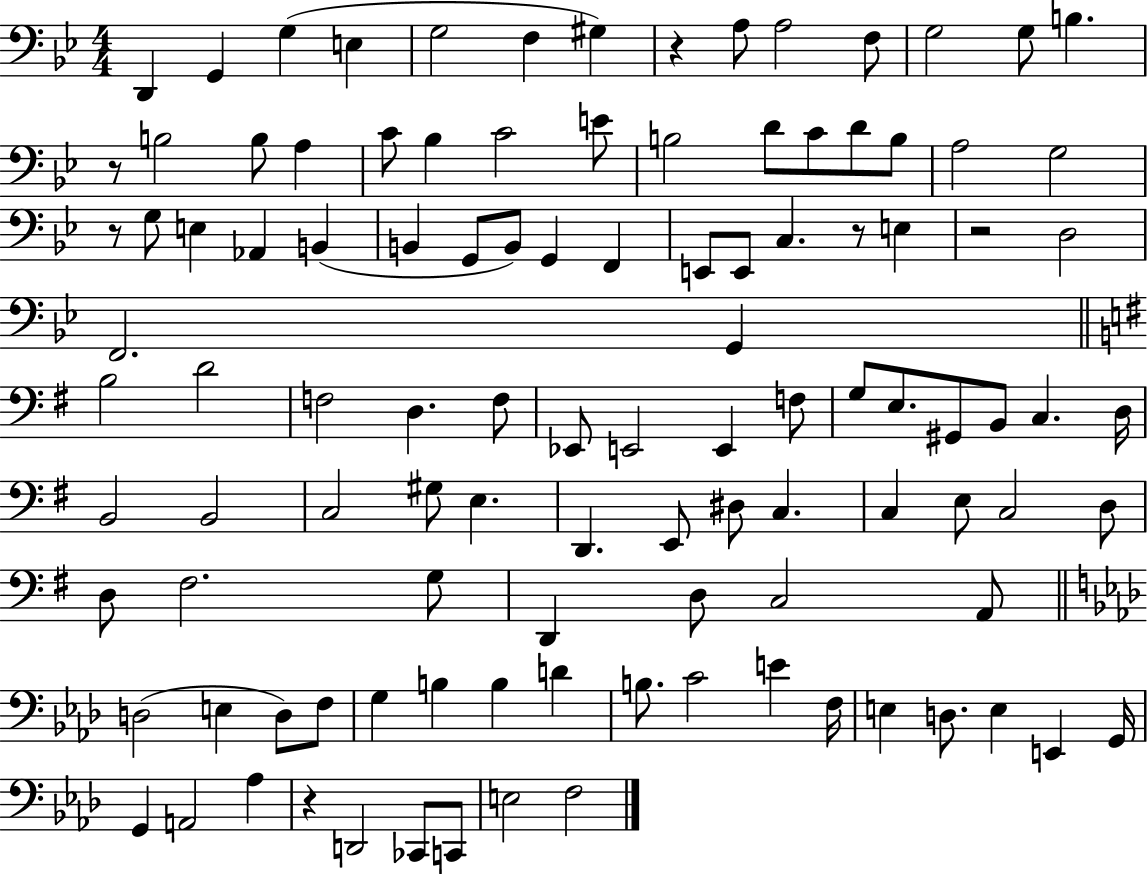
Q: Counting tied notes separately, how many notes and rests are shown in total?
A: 109